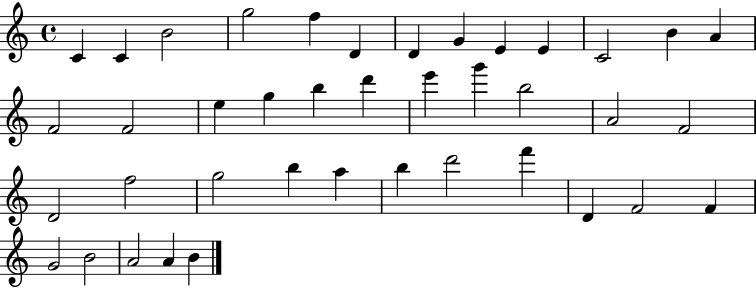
C4/q C4/q B4/h G5/h F5/q D4/q D4/q G4/q E4/q E4/q C4/h B4/q A4/q F4/h F4/h E5/q G5/q B5/q D6/q E6/q G6/q B5/h A4/h F4/h D4/h F5/h G5/h B5/q A5/q B5/q D6/h F6/q D4/q F4/h F4/q G4/h B4/h A4/h A4/q B4/q